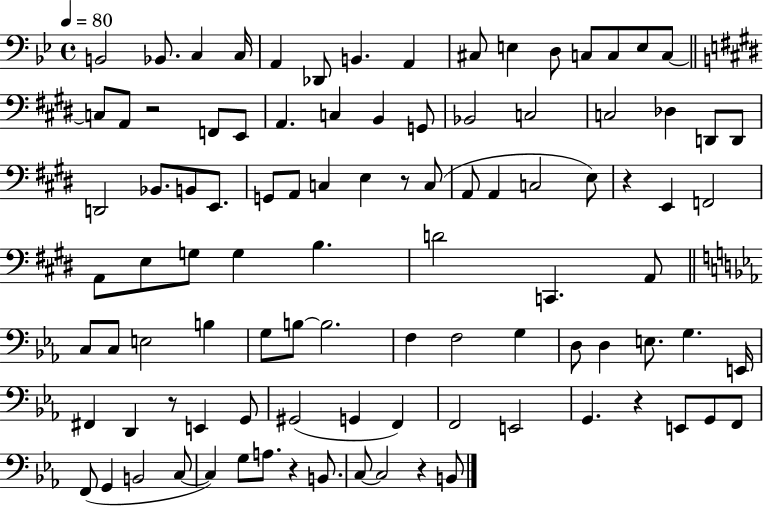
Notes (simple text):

B2/h Bb2/e. C3/q C3/s A2/q Db2/e B2/q. A2/q C#3/e E3/q D3/e C3/e C3/e E3/e C3/e C3/e A2/e R/h F2/e E2/e A2/q. C3/q B2/q G2/e Bb2/h C3/h C3/h Db3/q D2/e D2/e D2/h Bb2/e. B2/e E2/e. G2/e A2/e C3/q E3/q R/e C3/e A2/e A2/q C3/h E3/e R/q E2/q F2/h A2/e E3/e G3/e G3/q B3/q. D4/h C2/q. A2/e C3/e C3/e E3/h B3/q G3/e B3/e B3/h. F3/q F3/h G3/q D3/e D3/q E3/e. G3/q. E2/s F#2/q D2/q R/e E2/q G2/e G#2/h G2/q F2/q F2/h E2/h G2/q. R/q E2/e G2/e F2/e F2/e G2/q B2/h C3/e C3/q G3/e A3/e. R/q B2/e. C3/e C3/h R/q B2/e